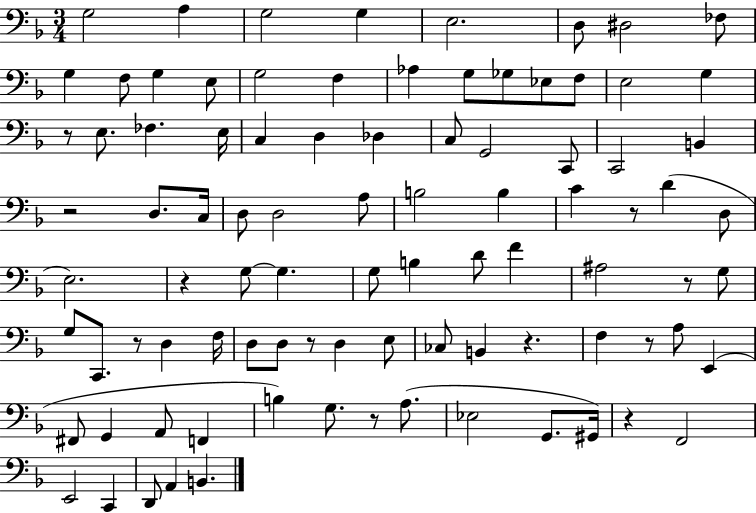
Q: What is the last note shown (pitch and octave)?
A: B2